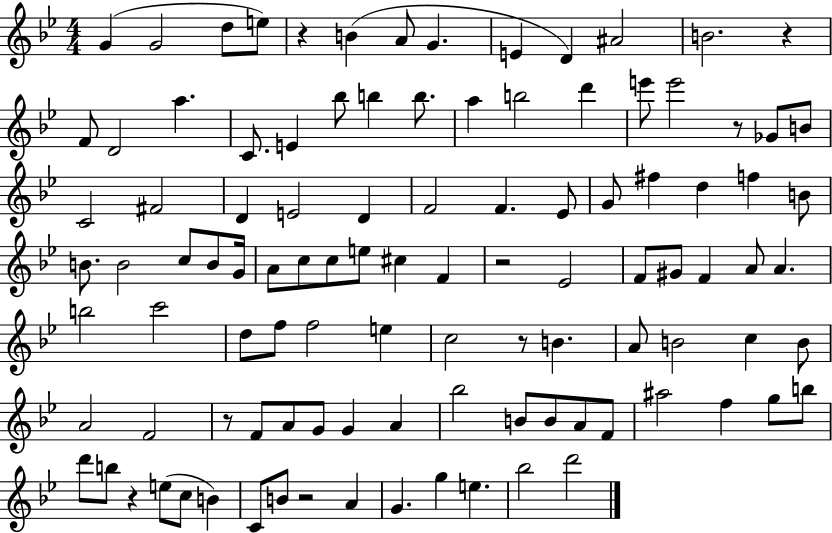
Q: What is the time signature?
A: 4/4